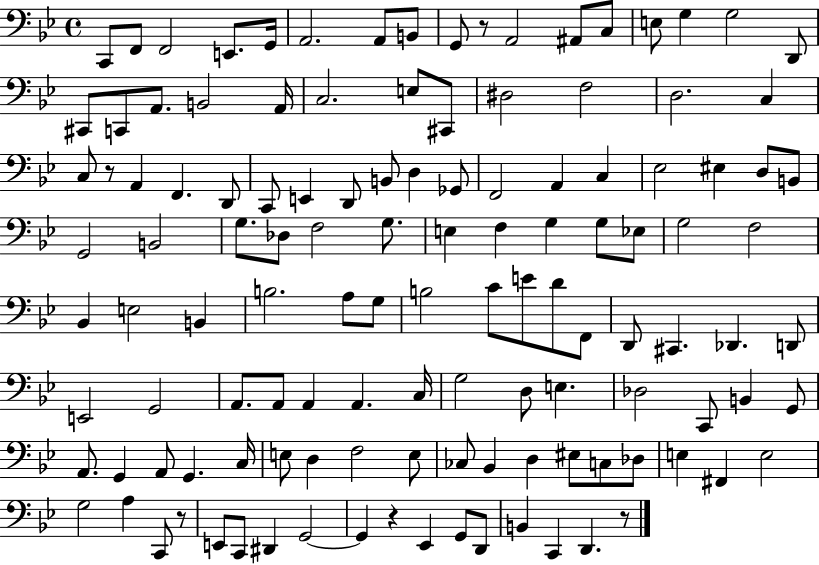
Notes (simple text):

C2/e F2/e F2/h E2/e. G2/s A2/h. A2/e B2/e G2/e R/e A2/h A#2/e C3/e E3/e G3/q G3/h D2/e C#2/e C2/e A2/e. B2/h A2/s C3/h. E3/e C#2/e D#3/h F3/h D3/h. C3/q C3/e R/e A2/q F2/q. D2/e C2/e E2/q D2/e B2/e D3/q Gb2/e F2/h A2/q C3/q Eb3/h E#3/q D3/e B2/e G2/h B2/h G3/e. Db3/e F3/h G3/e. E3/q F3/q G3/q G3/e Eb3/e G3/h F3/h Bb2/q E3/h B2/q B3/h. A3/e G3/e B3/h C4/e E4/e D4/e F2/e D2/e C#2/q. Db2/q. D2/e E2/h G2/h A2/e. A2/e A2/q A2/q. C3/s G3/h D3/e E3/q. Db3/h C2/e B2/q G2/e A2/e. G2/q A2/e G2/q. C3/s E3/e D3/q F3/h E3/e Cb3/e Bb2/q D3/q E#3/e C3/e Db3/e E3/q F#2/q E3/h G3/h A3/q C2/e R/e E2/e C2/e D#2/q G2/h G2/q R/q Eb2/q G2/e D2/e B2/q C2/q D2/q. R/e